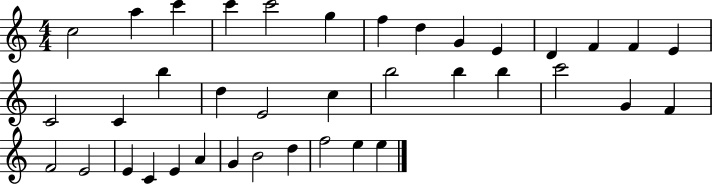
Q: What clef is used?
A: treble